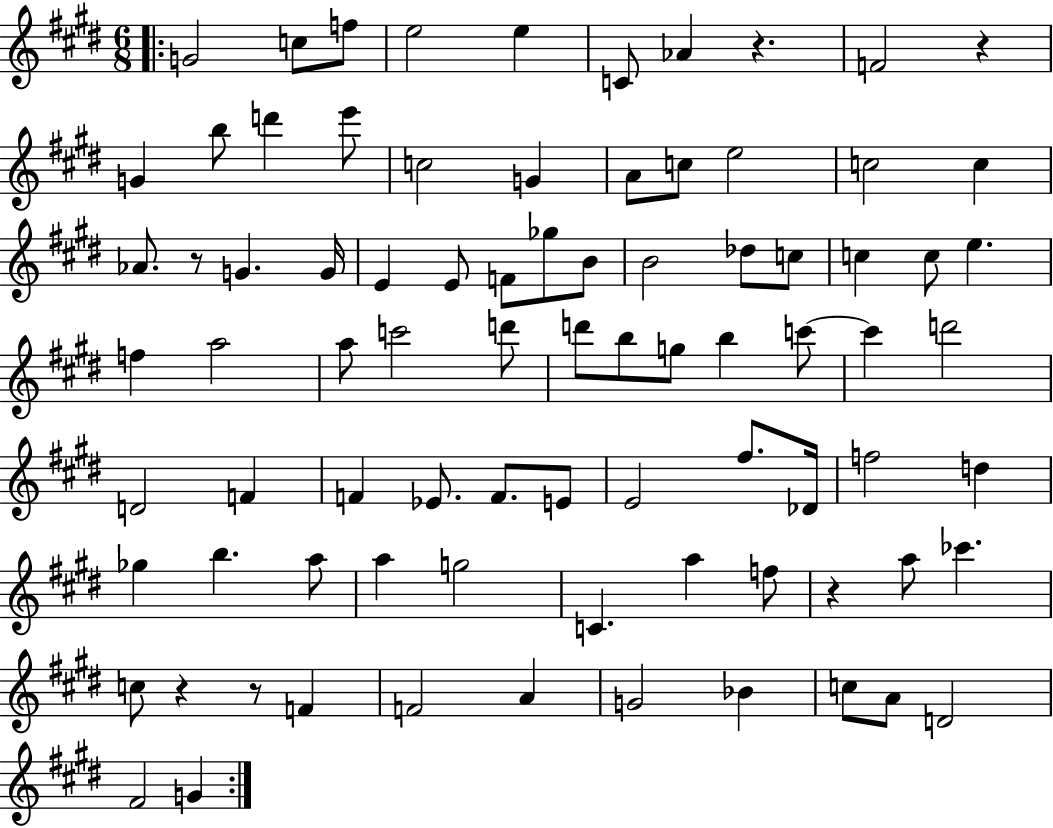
X:1
T:
M:6/8
L:1/8
K:E
|: =G4 =c =f | e4 e2 | =C _A2 z3 | =F4 z2 |
=G2 b =d'2 e' | =c4 =G2 | A =c e4 | =c4 =c2 |
_A3/2 z =G3 =G/2 | E2 E =F _g B | B4 _d =c | =c2 =c e3 |
=f2 a4 | a =c'4 =d' | =d' b =g b2 =c'- | =c'2 =d'4 |
=D4 =F2 | =F2 _E3/2 =F3/2 =E | E4 f3/2 _D/2 | =f4 =d2 |
_g2 b3 a | a2 =g4 | =C3 a2 =f | z2 a _c'3 |
=c z2 z =F2 | =F4 A2 | =G4 _B2 | =c A =D4 |
F4 =G2 :|